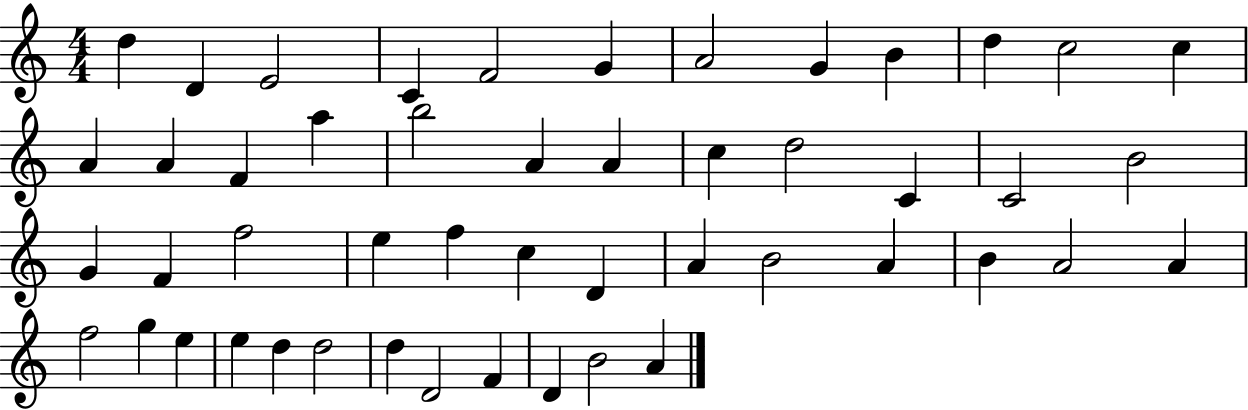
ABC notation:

X:1
T:
M:4/4
L:1/8
K:C
d2 D2 E4 | C2 F4 G2 | A4 G2 B2 | d2 c4 c2 |
A2 A2 F2 a2 | b4 A2 A2 | c2 d4 C2 | C4 B4 |
G2 F2 f4 | e2 f2 c2 D2 | A2 B4 A2 | B2 A4 A2 |
f4 g2 e2 | e2 d2 d4 | d2 D4 F2 | D2 B4 A2 |]